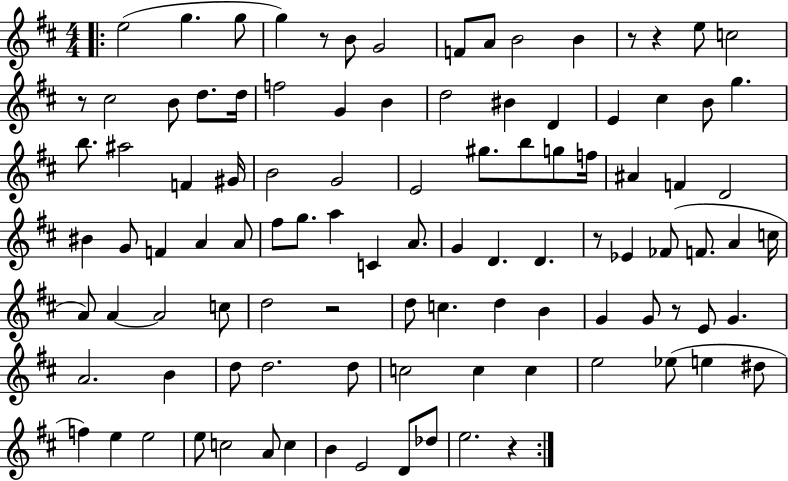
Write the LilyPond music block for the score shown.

{
  \clef treble
  \numericTimeSignature
  \time 4/4
  \key d \major
  \repeat volta 2 { \bar ".|:" e''2( g''4. g''8 | g''4) r8 b'8 g'2 | f'8 a'8 b'2 b'4 | r8 r4 e''8 c''2 | \break r8 cis''2 b'8 d''8. d''16 | f''2 g'4 b'4 | d''2 bis'4 d'4 | e'4 cis''4 b'8 g''4. | \break b''8. ais''2 f'4 gis'16 | b'2 g'2 | e'2 gis''8. b''8 g''8 f''16 | ais'4 f'4 d'2 | \break bis'4 g'8 f'4 a'4 a'8 | fis''8 g''8. a''4 c'4 a'8. | g'4 d'4. d'4. | r8 ees'4 fes'8( f'8. a'4 c''16 | \break a'8) a'4~ a'2 c''8 | d''2 r2 | d''8 c''4. d''4 b'4 | g'4 g'8 r8 e'8 g'4. | \break a'2. b'4 | d''8 d''2. d''8 | c''2 c''4 c''4 | e''2 ees''8( e''4 dis''8 | \break f''4) e''4 e''2 | e''8 c''2 a'8 c''4 | b'4 e'2 d'8 des''8 | e''2. r4 | \break }
}